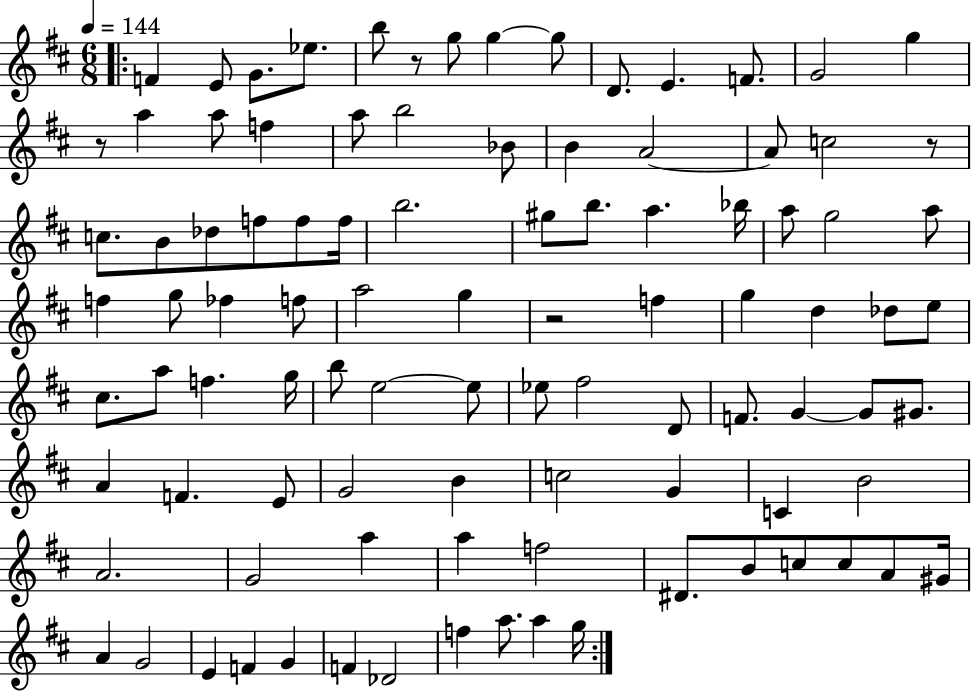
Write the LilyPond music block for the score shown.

{
  \clef treble
  \numericTimeSignature
  \time 6/8
  \key d \major
  \tempo 4 = 144
  \repeat volta 2 { \bar ".|:" f'4 e'8 g'8. ees''8. | b''8 r8 g''8 g''4~ g''8 | d'8. e'4. f'8. | g'2 g''4 | \break r8 a''4 a''8 f''4 | a''8 b''2 bes'8 | b'4 a'2~ | a'8 c''2 r8 | \break c''8. b'8 des''8 f''8 f''8 f''16 | b''2. | gis''8 b''8. a''4. bes''16 | a''8 g''2 a''8 | \break f''4 g''8 fes''4 f''8 | a''2 g''4 | r2 f''4 | g''4 d''4 des''8 e''8 | \break cis''8. a''8 f''4. g''16 | b''8 e''2~ e''8 | ees''8 fis''2 d'8 | f'8. g'4~ g'8 gis'8. | \break a'4 f'4. e'8 | g'2 b'4 | c''2 g'4 | c'4 b'2 | \break a'2. | g'2 a''4 | a''4 f''2 | dis'8. b'8 c''8 c''8 a'8 gis'16 | \break a'4 g'2 | e'4 f'4 g'4 | f'4 des'2 | f''4 a''8. a''4 g''16 | \break }
}